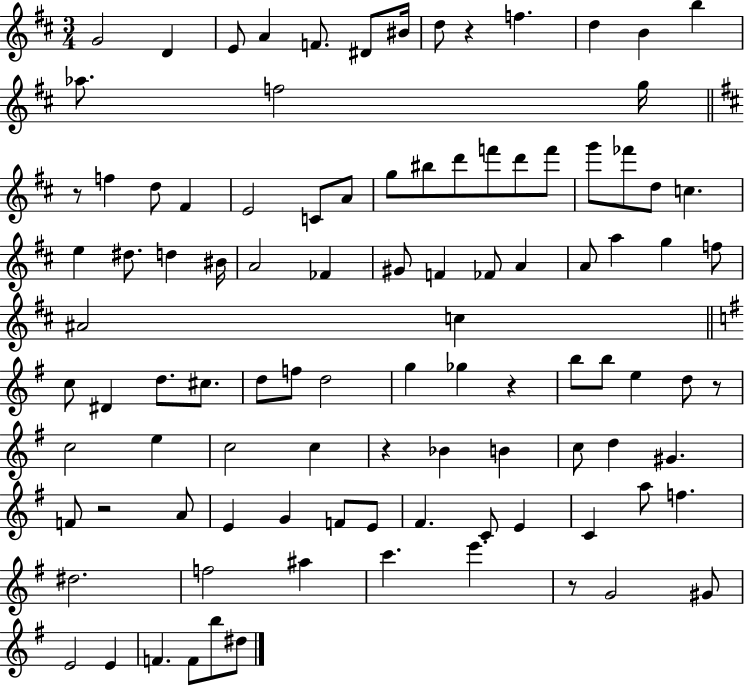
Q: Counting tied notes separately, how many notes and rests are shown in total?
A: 101